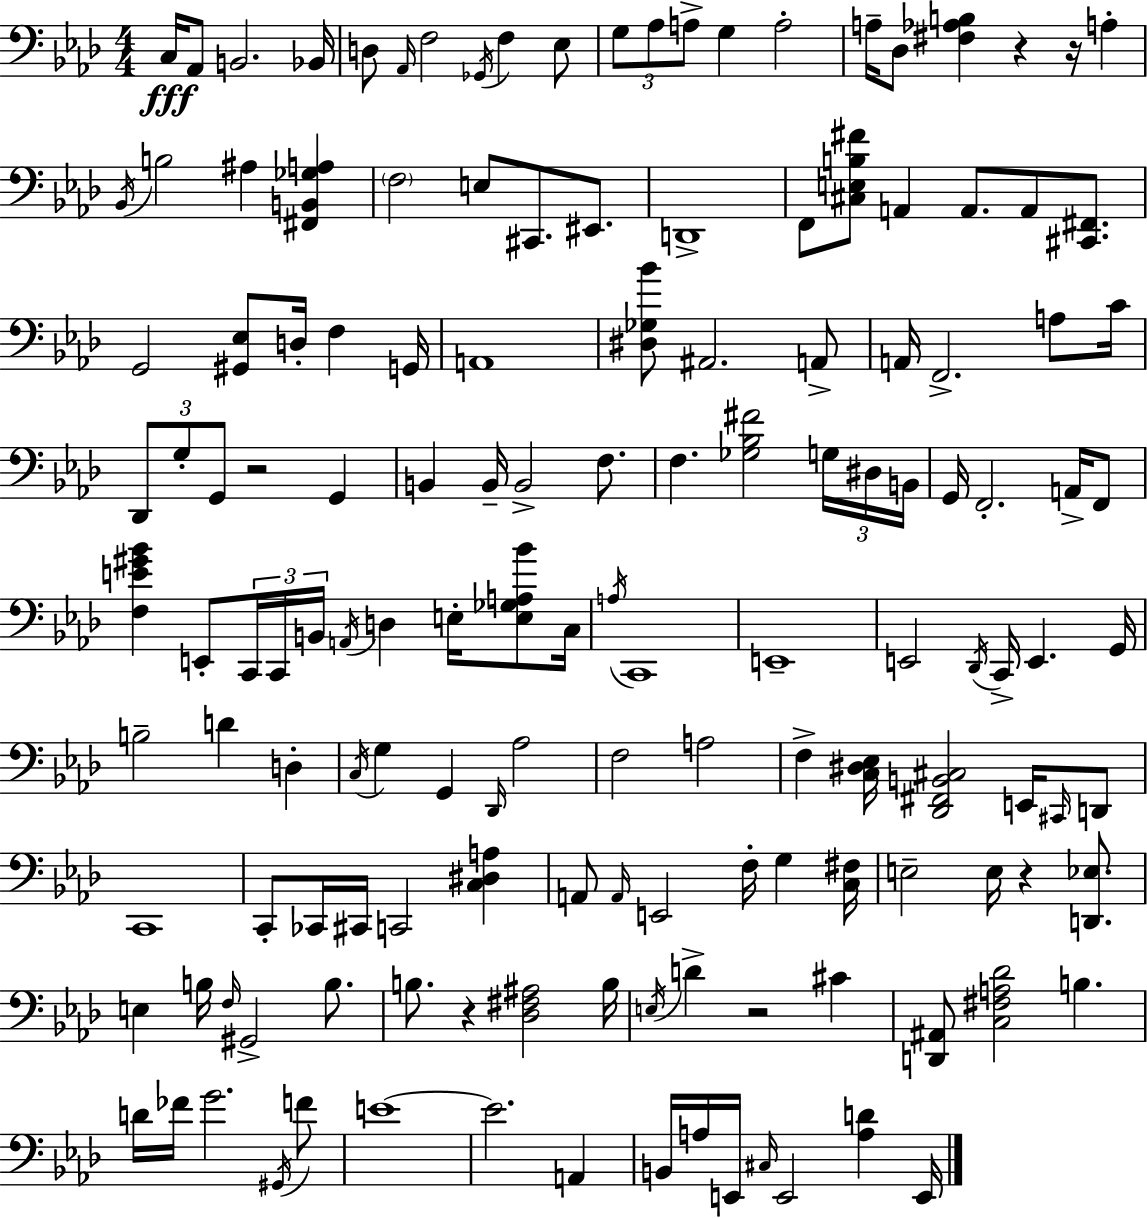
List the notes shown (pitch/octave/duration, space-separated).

C3/s Ab2/e B2/h. Bb2/s D3/e {Ab2/s} F3/h {Gb2/s} F3/q Eb3/e 3(G3/e Ab3/e A3/e) G3/q A3/h A3/s Db3/e [F#3,Ab3,B3]/q R/q R/s A3/q {Bb2/s} B3/h A#3/q [F#2,B2,Gb3,A3]/q F3/h E3/e C#2/e. E#2/e. D2/w F2/e [C#3,E3,B3,F#4]/e A2/q A2/e. A2/e [C#2,F#2]/e. G2/h [G#2,Eb3]/e D3/s F3/q G2/s A2/w [D#3,Gb3,Bb4]/e A#2/h. A2/e A2/s F2/h. A3/e C4/s 3(Db2/e G3/e G2/e) R/h G2/q B2/q B2/s B2/h F3/e. F3/q. [Gb3,Bb3,F#4]/h 3(G3/s D#3/s B2/s) G2/s F2/h. A2/s F2/e [F3,E4,G#4,Bb4]/q E2/e 3(C2/s C2/s B2/s) {A2/s} D3/q E3/s [E3,Gb3,A3,Bb4]/e C3/s {A3/s} C2/w E2/w E2/h {Db2/s} C2/s E2/q. G2/s B3/h D4/q D3/q {C3/s} G3/q G2/q {Db2/s} Ab3/h F3/h A3/h F3/q [C3,D#3,Eb3]/s [Db2,F#2,B2,C#3]/h E2/s {C#2/s} D2/e C2/w C2/e Cb2/s C#2/s C2/h [C3,D#3,A3]/q A2/e {A2/s} E2/h F3/s G3/q [C3,F#3]/s E3/h E3/s R/q [D2,Eb3]/e. E3/q B3/s {F3/s} G#2/h B3/e. B3/e. R/q [Db3,F#3,A#3]/h B3/s {E3/s} D4/q R/h C#4/q [D2,A#2]/e [C3,F#3,A3,Db4]/h B3/q. D4/s Fb4/s G4/h. {G#2/s} F4/e E4/w E4/h. A2/q B2/s A3/s E2/s {C#3/s} E2/h [A3,D4]/q E2/s